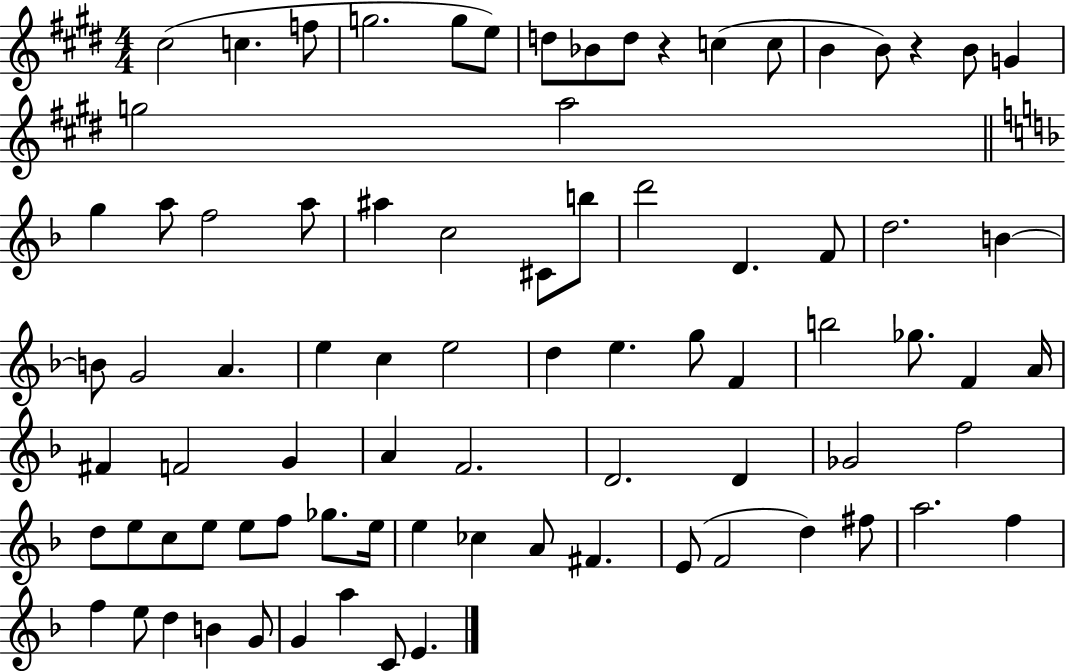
X:1
T:
M:4/4
L:1/8
K:E
(c4 =c3 =f | =g6 =g e) | =d _B =d z2 (=c2 =c | B2 B) z2 B =G2 |
=g4 a4 ||
K:F
g2 a f4 a | ^a2 c4 ^C =b | d'4 D3 F | d6 =B2- |
=B G4 A3 | e2 c2 e4 | d2 e3 g F2 | =b4 _g3/2 F2 A/2 |
^F2 =F4 G2 | A2 F6 | D6 D2 | _G4 f4 |
d e c e e f _g3/2 e/2 | e2 _c2 A ^F3 | (E F4 d2) ^f | a6 f2 |
f2 e d2 =B2 G | G2 a2 C E3 |]